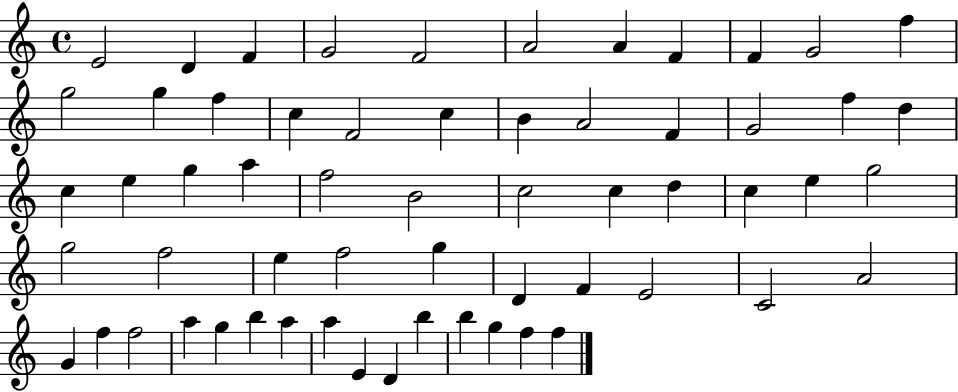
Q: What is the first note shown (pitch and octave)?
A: E4